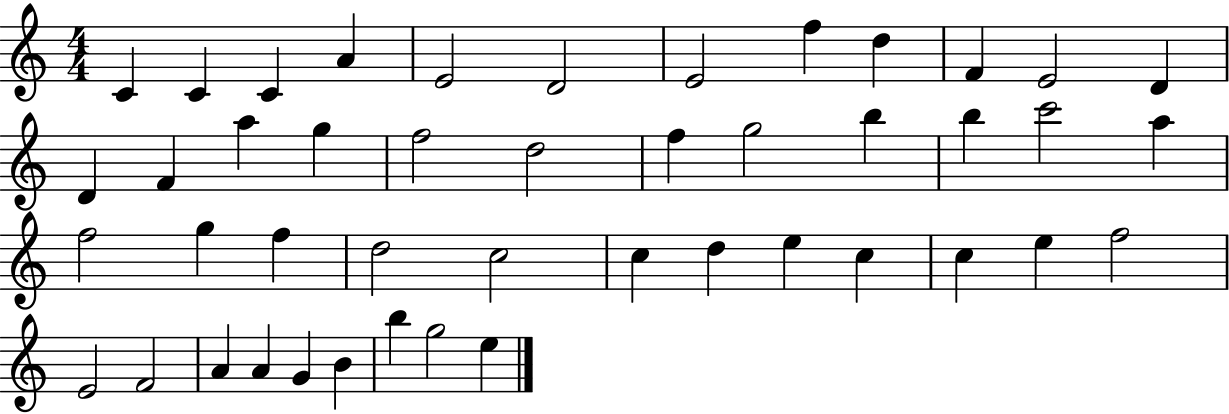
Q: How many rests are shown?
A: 0